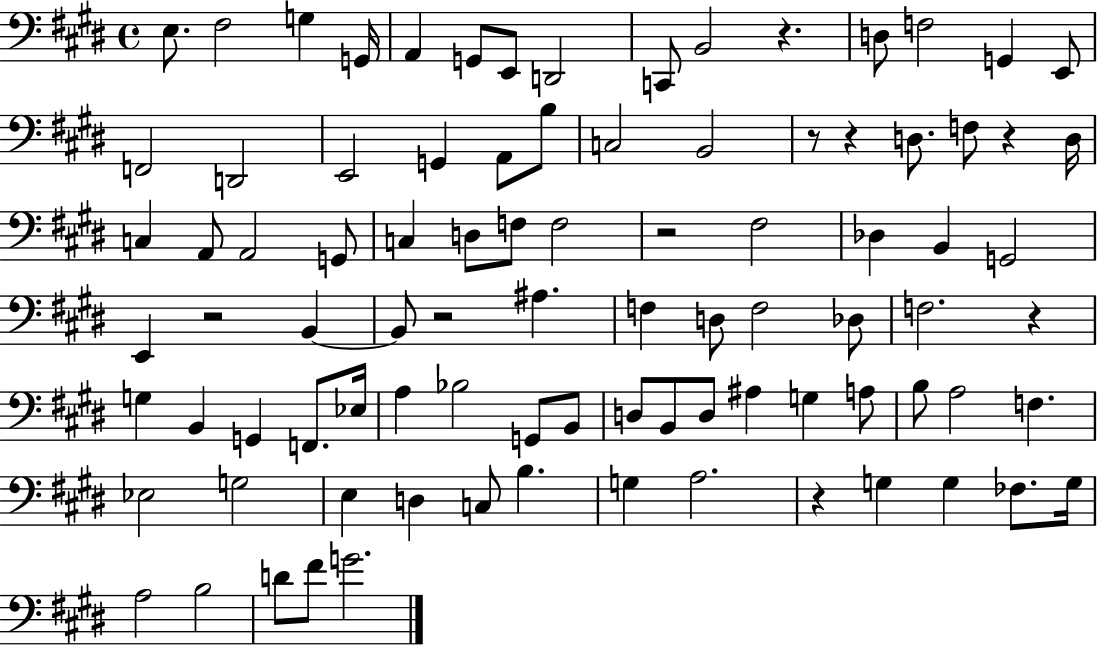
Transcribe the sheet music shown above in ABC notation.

X:1
T:
M:C
L:1/8
K:E clef=bass
E,3/2 F,4 =G,2 =G,,/2 | A,,2 =G,, E,, =D,,4 | =C,, B,,4 z3 | =D, =F,4 =G,,2 E,, |
=F,,4 =D,,4 | E,,4 =G,,2 A,, B, | =C,4 B,,4 | z z2 =D,3/2 =F, z2 =D,/2 |
=C,2 A,, A,,4 =G,, | =C,2 =D, =F, =F,4 | z4 F,4 | _D,2 B,,2 =G,,4 |
E,,2 z4 B,,2- | B,, z4 ^A,3 | =F,2 =D, =F,4 _D, | =F,6 z2 |
=G,2 B,,2 =G,,2 =F,,3/2 _E,/2 | A,2 _B,4 =G,, =B,, | =D, B,, =D, ^A,2 =G,2 =A, | B, A,4 =F,3 |
_E,4 =G,4 | E,2 =D,2 =C, B,3 | =G,2 A,6 | z2 =G,2 =G,2 _F,3/2 =G,/2 |
A,4 B,4 | =D F =G6 |]